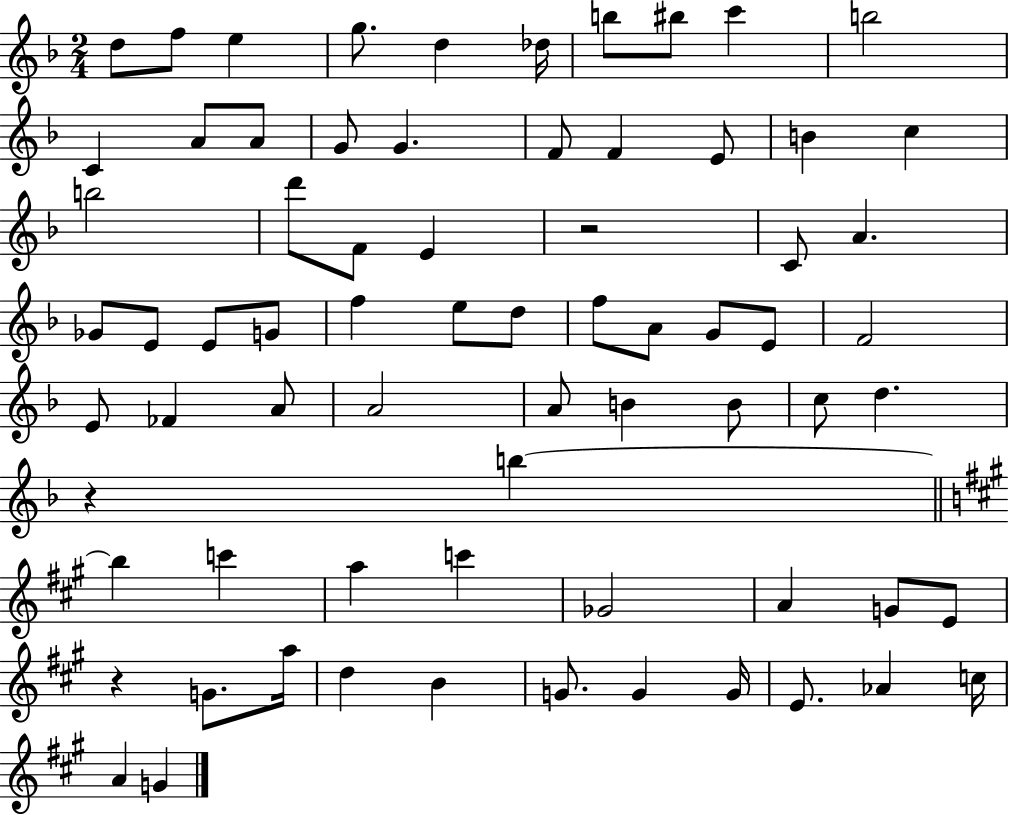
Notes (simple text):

D5/e F5/e E5/q G5/e. D5/q Db5/s B5/e B#5/e C6/q B5/h C4/q A4/e A4/e G4/e G4/q. F4/e F4/q E4/e B4/q C5/q B5/h D6/e F4/e E4/q R/h C4/e A4/q. Gb4/e E4/e E4/e G4/e F5/q E5/e D5/e F5/e A4/e G4/e E4/e F4/h E4/e Fb4/q A4/e A4/h A4/e B4/q B4/e C5/e D5/q. R/q B5/q B5/q C6/q A5/q C6/q Gb4/h A4/q G4/e E4/e R/q G4/e. A5/s D5/q B4/q G4/e. G4/q G4/s E4/e. Ab4/q C5/s A4/q G4/q